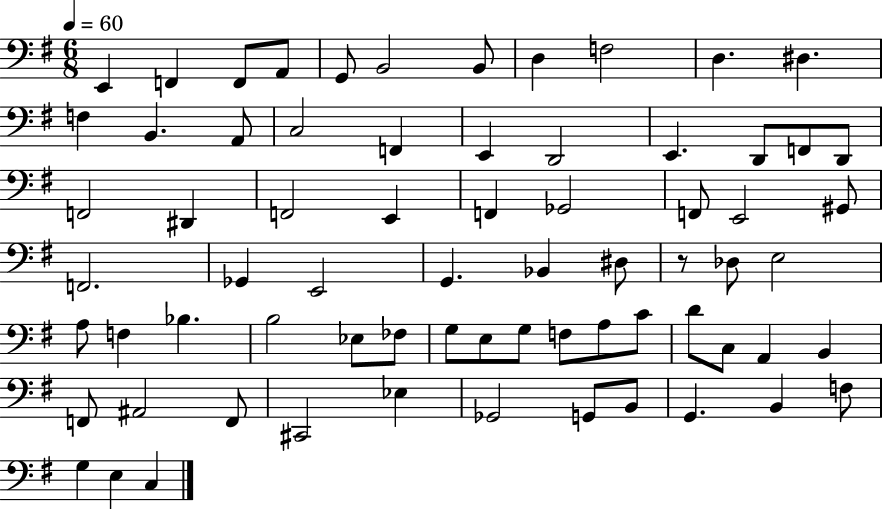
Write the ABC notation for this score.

X:1
T:
M:6/8
L:1/8
Q:1/4=60
K:G clef=bass
E,,2 =F,,2 =F,, A,, | G,, B,,4 B,, | D,2 =F,4 | D,3 ^D,3 |
=F,2 B,,3 A,, | C,4 =F,,2 | E,,2 D,,4 | E,,3 D,, =F,, D,, |
=F,,4 ^D,,2 | =F,,4 E,,2 | =F,,2 _G,,4 | =F,, E,,4 ^G,, |
=F,,6 | _G,,2 E,,4 | G,,3 _B,,2 ^D, | z _D, E,4 |
A, =F,2 _B,3 | B,4 _E, _F, | G, E, G, =F, A, C | D C, A,,2 B,,2 |
=F,, ^A,,4 =F,, | ^C,,4 _E,2 | _G,,4 =G,, B,, | G,,3 B,,2 =F, |
G,2 E,2 C,2 |]